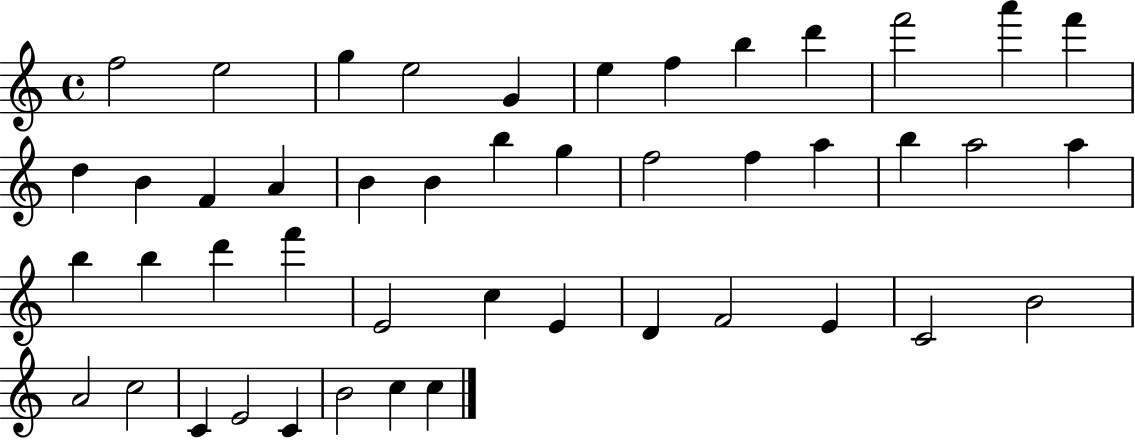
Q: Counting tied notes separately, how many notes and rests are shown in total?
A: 46